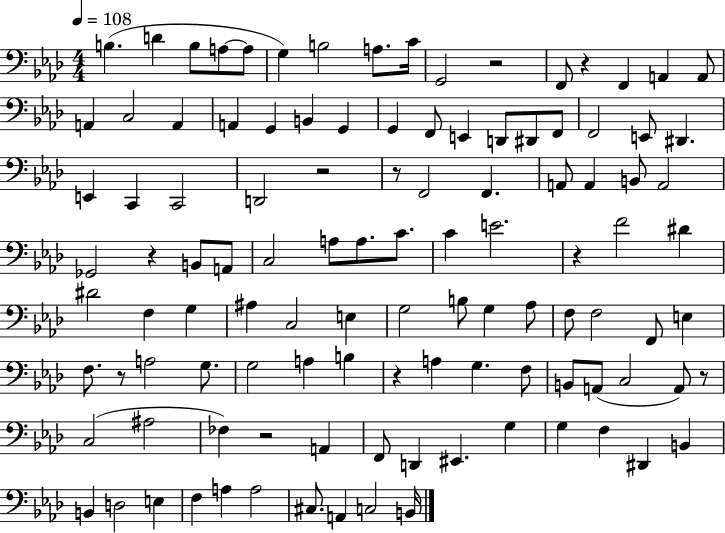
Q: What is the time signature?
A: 4/4